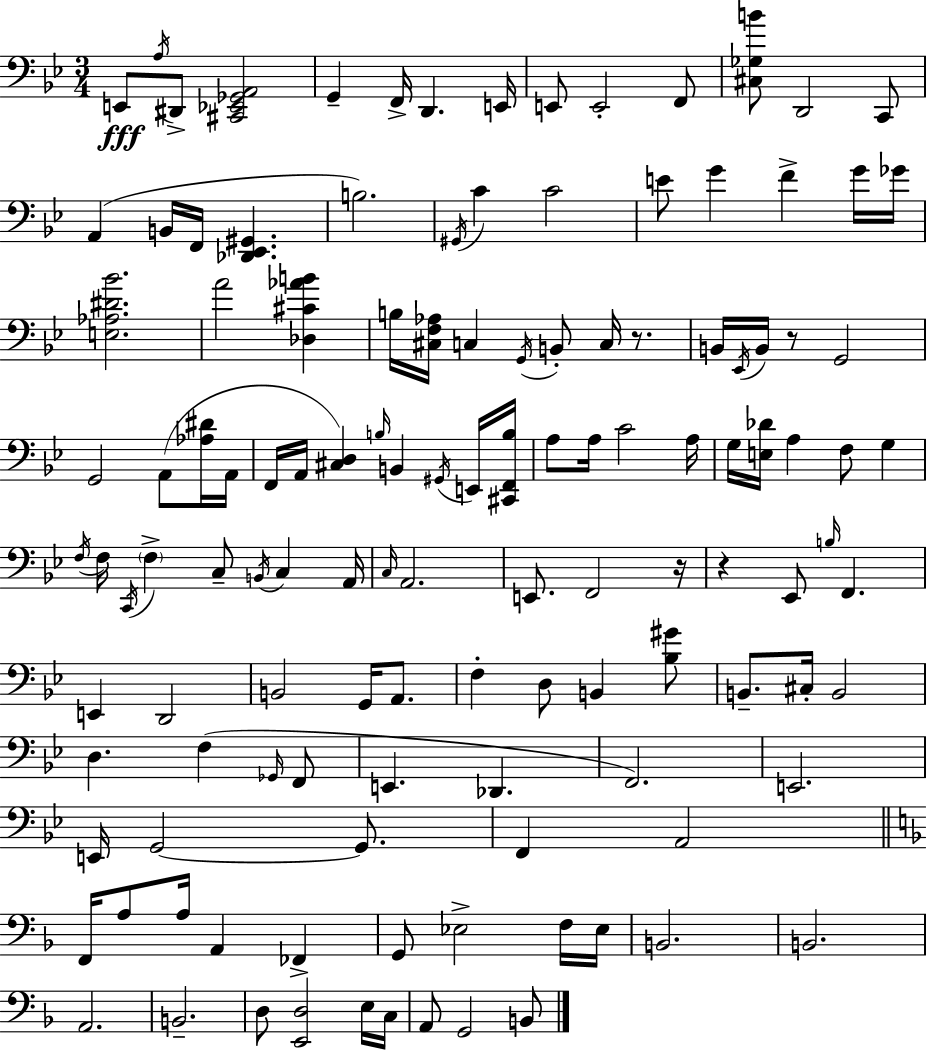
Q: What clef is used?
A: bass